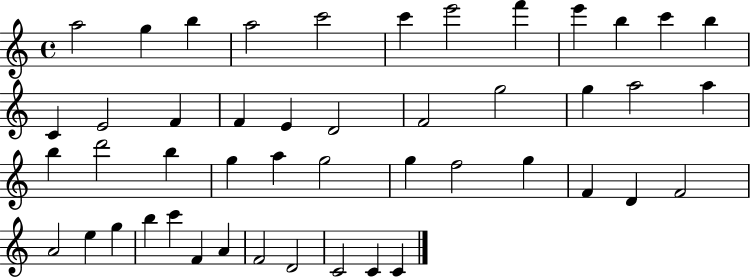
A5/h G5/q B5/q A5/h C6/h C6/q E6/h F6/q E6/q B5/q C6/q B5/q C4/q E4/h F4/q F4/q E4/q D4/h F4/h G5/h G5/q A5/h A5/q B5/q D6/h B5/q G5/q A5/q G5/h G5/q F5/h G5/q F4/q D4/q F4/h A4/h E5/q G5/q B5/q C6/q F4/q A4/q F4/h D4/h C4/h C4/q C4/q